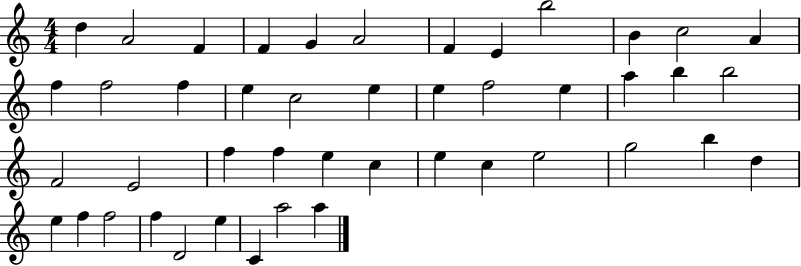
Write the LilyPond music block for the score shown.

{
  \clef treble
  \numericTimeSignature
  \time 4/4
  \key c \major
  d''4 a'2 f'4 | f'4 g'4 a'2 | f'4 e'4 b''2 | b'4 c''2 a'4 | \break f''4 f''2 f''4 | e''4 c''2 e''4 | e''4 f''2 e''4 | a''4 b''4 b''2 | \break f'2 e'2 | f''4 f''4 e''4 c''4 | e''4 c''4 e''2 | g''2 b''4 d''4 | \break e''4 f''4 f''2 | f''4 d'2 e''4 | c'4 a''2 a''4 | \bar "|."
}